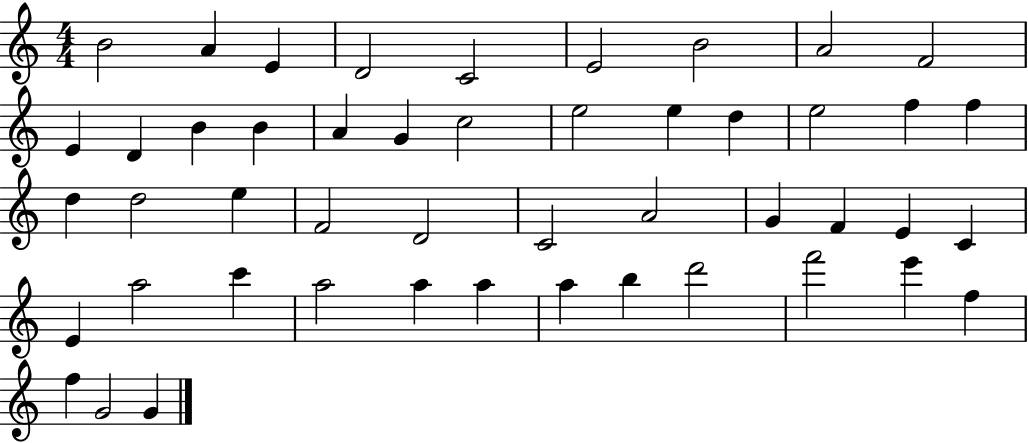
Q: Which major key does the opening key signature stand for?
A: C major